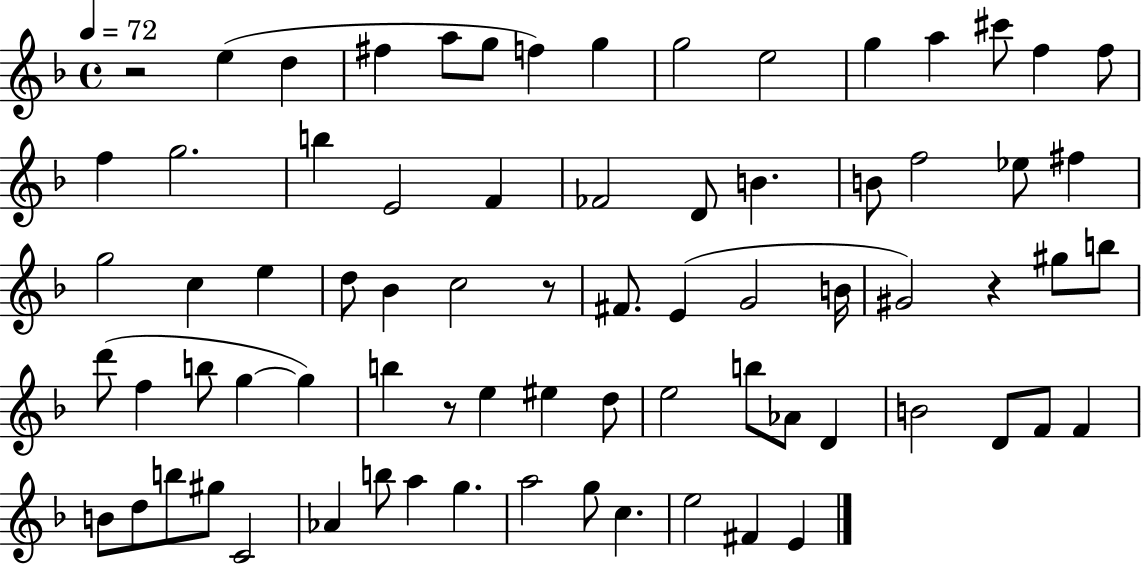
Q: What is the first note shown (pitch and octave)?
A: E5